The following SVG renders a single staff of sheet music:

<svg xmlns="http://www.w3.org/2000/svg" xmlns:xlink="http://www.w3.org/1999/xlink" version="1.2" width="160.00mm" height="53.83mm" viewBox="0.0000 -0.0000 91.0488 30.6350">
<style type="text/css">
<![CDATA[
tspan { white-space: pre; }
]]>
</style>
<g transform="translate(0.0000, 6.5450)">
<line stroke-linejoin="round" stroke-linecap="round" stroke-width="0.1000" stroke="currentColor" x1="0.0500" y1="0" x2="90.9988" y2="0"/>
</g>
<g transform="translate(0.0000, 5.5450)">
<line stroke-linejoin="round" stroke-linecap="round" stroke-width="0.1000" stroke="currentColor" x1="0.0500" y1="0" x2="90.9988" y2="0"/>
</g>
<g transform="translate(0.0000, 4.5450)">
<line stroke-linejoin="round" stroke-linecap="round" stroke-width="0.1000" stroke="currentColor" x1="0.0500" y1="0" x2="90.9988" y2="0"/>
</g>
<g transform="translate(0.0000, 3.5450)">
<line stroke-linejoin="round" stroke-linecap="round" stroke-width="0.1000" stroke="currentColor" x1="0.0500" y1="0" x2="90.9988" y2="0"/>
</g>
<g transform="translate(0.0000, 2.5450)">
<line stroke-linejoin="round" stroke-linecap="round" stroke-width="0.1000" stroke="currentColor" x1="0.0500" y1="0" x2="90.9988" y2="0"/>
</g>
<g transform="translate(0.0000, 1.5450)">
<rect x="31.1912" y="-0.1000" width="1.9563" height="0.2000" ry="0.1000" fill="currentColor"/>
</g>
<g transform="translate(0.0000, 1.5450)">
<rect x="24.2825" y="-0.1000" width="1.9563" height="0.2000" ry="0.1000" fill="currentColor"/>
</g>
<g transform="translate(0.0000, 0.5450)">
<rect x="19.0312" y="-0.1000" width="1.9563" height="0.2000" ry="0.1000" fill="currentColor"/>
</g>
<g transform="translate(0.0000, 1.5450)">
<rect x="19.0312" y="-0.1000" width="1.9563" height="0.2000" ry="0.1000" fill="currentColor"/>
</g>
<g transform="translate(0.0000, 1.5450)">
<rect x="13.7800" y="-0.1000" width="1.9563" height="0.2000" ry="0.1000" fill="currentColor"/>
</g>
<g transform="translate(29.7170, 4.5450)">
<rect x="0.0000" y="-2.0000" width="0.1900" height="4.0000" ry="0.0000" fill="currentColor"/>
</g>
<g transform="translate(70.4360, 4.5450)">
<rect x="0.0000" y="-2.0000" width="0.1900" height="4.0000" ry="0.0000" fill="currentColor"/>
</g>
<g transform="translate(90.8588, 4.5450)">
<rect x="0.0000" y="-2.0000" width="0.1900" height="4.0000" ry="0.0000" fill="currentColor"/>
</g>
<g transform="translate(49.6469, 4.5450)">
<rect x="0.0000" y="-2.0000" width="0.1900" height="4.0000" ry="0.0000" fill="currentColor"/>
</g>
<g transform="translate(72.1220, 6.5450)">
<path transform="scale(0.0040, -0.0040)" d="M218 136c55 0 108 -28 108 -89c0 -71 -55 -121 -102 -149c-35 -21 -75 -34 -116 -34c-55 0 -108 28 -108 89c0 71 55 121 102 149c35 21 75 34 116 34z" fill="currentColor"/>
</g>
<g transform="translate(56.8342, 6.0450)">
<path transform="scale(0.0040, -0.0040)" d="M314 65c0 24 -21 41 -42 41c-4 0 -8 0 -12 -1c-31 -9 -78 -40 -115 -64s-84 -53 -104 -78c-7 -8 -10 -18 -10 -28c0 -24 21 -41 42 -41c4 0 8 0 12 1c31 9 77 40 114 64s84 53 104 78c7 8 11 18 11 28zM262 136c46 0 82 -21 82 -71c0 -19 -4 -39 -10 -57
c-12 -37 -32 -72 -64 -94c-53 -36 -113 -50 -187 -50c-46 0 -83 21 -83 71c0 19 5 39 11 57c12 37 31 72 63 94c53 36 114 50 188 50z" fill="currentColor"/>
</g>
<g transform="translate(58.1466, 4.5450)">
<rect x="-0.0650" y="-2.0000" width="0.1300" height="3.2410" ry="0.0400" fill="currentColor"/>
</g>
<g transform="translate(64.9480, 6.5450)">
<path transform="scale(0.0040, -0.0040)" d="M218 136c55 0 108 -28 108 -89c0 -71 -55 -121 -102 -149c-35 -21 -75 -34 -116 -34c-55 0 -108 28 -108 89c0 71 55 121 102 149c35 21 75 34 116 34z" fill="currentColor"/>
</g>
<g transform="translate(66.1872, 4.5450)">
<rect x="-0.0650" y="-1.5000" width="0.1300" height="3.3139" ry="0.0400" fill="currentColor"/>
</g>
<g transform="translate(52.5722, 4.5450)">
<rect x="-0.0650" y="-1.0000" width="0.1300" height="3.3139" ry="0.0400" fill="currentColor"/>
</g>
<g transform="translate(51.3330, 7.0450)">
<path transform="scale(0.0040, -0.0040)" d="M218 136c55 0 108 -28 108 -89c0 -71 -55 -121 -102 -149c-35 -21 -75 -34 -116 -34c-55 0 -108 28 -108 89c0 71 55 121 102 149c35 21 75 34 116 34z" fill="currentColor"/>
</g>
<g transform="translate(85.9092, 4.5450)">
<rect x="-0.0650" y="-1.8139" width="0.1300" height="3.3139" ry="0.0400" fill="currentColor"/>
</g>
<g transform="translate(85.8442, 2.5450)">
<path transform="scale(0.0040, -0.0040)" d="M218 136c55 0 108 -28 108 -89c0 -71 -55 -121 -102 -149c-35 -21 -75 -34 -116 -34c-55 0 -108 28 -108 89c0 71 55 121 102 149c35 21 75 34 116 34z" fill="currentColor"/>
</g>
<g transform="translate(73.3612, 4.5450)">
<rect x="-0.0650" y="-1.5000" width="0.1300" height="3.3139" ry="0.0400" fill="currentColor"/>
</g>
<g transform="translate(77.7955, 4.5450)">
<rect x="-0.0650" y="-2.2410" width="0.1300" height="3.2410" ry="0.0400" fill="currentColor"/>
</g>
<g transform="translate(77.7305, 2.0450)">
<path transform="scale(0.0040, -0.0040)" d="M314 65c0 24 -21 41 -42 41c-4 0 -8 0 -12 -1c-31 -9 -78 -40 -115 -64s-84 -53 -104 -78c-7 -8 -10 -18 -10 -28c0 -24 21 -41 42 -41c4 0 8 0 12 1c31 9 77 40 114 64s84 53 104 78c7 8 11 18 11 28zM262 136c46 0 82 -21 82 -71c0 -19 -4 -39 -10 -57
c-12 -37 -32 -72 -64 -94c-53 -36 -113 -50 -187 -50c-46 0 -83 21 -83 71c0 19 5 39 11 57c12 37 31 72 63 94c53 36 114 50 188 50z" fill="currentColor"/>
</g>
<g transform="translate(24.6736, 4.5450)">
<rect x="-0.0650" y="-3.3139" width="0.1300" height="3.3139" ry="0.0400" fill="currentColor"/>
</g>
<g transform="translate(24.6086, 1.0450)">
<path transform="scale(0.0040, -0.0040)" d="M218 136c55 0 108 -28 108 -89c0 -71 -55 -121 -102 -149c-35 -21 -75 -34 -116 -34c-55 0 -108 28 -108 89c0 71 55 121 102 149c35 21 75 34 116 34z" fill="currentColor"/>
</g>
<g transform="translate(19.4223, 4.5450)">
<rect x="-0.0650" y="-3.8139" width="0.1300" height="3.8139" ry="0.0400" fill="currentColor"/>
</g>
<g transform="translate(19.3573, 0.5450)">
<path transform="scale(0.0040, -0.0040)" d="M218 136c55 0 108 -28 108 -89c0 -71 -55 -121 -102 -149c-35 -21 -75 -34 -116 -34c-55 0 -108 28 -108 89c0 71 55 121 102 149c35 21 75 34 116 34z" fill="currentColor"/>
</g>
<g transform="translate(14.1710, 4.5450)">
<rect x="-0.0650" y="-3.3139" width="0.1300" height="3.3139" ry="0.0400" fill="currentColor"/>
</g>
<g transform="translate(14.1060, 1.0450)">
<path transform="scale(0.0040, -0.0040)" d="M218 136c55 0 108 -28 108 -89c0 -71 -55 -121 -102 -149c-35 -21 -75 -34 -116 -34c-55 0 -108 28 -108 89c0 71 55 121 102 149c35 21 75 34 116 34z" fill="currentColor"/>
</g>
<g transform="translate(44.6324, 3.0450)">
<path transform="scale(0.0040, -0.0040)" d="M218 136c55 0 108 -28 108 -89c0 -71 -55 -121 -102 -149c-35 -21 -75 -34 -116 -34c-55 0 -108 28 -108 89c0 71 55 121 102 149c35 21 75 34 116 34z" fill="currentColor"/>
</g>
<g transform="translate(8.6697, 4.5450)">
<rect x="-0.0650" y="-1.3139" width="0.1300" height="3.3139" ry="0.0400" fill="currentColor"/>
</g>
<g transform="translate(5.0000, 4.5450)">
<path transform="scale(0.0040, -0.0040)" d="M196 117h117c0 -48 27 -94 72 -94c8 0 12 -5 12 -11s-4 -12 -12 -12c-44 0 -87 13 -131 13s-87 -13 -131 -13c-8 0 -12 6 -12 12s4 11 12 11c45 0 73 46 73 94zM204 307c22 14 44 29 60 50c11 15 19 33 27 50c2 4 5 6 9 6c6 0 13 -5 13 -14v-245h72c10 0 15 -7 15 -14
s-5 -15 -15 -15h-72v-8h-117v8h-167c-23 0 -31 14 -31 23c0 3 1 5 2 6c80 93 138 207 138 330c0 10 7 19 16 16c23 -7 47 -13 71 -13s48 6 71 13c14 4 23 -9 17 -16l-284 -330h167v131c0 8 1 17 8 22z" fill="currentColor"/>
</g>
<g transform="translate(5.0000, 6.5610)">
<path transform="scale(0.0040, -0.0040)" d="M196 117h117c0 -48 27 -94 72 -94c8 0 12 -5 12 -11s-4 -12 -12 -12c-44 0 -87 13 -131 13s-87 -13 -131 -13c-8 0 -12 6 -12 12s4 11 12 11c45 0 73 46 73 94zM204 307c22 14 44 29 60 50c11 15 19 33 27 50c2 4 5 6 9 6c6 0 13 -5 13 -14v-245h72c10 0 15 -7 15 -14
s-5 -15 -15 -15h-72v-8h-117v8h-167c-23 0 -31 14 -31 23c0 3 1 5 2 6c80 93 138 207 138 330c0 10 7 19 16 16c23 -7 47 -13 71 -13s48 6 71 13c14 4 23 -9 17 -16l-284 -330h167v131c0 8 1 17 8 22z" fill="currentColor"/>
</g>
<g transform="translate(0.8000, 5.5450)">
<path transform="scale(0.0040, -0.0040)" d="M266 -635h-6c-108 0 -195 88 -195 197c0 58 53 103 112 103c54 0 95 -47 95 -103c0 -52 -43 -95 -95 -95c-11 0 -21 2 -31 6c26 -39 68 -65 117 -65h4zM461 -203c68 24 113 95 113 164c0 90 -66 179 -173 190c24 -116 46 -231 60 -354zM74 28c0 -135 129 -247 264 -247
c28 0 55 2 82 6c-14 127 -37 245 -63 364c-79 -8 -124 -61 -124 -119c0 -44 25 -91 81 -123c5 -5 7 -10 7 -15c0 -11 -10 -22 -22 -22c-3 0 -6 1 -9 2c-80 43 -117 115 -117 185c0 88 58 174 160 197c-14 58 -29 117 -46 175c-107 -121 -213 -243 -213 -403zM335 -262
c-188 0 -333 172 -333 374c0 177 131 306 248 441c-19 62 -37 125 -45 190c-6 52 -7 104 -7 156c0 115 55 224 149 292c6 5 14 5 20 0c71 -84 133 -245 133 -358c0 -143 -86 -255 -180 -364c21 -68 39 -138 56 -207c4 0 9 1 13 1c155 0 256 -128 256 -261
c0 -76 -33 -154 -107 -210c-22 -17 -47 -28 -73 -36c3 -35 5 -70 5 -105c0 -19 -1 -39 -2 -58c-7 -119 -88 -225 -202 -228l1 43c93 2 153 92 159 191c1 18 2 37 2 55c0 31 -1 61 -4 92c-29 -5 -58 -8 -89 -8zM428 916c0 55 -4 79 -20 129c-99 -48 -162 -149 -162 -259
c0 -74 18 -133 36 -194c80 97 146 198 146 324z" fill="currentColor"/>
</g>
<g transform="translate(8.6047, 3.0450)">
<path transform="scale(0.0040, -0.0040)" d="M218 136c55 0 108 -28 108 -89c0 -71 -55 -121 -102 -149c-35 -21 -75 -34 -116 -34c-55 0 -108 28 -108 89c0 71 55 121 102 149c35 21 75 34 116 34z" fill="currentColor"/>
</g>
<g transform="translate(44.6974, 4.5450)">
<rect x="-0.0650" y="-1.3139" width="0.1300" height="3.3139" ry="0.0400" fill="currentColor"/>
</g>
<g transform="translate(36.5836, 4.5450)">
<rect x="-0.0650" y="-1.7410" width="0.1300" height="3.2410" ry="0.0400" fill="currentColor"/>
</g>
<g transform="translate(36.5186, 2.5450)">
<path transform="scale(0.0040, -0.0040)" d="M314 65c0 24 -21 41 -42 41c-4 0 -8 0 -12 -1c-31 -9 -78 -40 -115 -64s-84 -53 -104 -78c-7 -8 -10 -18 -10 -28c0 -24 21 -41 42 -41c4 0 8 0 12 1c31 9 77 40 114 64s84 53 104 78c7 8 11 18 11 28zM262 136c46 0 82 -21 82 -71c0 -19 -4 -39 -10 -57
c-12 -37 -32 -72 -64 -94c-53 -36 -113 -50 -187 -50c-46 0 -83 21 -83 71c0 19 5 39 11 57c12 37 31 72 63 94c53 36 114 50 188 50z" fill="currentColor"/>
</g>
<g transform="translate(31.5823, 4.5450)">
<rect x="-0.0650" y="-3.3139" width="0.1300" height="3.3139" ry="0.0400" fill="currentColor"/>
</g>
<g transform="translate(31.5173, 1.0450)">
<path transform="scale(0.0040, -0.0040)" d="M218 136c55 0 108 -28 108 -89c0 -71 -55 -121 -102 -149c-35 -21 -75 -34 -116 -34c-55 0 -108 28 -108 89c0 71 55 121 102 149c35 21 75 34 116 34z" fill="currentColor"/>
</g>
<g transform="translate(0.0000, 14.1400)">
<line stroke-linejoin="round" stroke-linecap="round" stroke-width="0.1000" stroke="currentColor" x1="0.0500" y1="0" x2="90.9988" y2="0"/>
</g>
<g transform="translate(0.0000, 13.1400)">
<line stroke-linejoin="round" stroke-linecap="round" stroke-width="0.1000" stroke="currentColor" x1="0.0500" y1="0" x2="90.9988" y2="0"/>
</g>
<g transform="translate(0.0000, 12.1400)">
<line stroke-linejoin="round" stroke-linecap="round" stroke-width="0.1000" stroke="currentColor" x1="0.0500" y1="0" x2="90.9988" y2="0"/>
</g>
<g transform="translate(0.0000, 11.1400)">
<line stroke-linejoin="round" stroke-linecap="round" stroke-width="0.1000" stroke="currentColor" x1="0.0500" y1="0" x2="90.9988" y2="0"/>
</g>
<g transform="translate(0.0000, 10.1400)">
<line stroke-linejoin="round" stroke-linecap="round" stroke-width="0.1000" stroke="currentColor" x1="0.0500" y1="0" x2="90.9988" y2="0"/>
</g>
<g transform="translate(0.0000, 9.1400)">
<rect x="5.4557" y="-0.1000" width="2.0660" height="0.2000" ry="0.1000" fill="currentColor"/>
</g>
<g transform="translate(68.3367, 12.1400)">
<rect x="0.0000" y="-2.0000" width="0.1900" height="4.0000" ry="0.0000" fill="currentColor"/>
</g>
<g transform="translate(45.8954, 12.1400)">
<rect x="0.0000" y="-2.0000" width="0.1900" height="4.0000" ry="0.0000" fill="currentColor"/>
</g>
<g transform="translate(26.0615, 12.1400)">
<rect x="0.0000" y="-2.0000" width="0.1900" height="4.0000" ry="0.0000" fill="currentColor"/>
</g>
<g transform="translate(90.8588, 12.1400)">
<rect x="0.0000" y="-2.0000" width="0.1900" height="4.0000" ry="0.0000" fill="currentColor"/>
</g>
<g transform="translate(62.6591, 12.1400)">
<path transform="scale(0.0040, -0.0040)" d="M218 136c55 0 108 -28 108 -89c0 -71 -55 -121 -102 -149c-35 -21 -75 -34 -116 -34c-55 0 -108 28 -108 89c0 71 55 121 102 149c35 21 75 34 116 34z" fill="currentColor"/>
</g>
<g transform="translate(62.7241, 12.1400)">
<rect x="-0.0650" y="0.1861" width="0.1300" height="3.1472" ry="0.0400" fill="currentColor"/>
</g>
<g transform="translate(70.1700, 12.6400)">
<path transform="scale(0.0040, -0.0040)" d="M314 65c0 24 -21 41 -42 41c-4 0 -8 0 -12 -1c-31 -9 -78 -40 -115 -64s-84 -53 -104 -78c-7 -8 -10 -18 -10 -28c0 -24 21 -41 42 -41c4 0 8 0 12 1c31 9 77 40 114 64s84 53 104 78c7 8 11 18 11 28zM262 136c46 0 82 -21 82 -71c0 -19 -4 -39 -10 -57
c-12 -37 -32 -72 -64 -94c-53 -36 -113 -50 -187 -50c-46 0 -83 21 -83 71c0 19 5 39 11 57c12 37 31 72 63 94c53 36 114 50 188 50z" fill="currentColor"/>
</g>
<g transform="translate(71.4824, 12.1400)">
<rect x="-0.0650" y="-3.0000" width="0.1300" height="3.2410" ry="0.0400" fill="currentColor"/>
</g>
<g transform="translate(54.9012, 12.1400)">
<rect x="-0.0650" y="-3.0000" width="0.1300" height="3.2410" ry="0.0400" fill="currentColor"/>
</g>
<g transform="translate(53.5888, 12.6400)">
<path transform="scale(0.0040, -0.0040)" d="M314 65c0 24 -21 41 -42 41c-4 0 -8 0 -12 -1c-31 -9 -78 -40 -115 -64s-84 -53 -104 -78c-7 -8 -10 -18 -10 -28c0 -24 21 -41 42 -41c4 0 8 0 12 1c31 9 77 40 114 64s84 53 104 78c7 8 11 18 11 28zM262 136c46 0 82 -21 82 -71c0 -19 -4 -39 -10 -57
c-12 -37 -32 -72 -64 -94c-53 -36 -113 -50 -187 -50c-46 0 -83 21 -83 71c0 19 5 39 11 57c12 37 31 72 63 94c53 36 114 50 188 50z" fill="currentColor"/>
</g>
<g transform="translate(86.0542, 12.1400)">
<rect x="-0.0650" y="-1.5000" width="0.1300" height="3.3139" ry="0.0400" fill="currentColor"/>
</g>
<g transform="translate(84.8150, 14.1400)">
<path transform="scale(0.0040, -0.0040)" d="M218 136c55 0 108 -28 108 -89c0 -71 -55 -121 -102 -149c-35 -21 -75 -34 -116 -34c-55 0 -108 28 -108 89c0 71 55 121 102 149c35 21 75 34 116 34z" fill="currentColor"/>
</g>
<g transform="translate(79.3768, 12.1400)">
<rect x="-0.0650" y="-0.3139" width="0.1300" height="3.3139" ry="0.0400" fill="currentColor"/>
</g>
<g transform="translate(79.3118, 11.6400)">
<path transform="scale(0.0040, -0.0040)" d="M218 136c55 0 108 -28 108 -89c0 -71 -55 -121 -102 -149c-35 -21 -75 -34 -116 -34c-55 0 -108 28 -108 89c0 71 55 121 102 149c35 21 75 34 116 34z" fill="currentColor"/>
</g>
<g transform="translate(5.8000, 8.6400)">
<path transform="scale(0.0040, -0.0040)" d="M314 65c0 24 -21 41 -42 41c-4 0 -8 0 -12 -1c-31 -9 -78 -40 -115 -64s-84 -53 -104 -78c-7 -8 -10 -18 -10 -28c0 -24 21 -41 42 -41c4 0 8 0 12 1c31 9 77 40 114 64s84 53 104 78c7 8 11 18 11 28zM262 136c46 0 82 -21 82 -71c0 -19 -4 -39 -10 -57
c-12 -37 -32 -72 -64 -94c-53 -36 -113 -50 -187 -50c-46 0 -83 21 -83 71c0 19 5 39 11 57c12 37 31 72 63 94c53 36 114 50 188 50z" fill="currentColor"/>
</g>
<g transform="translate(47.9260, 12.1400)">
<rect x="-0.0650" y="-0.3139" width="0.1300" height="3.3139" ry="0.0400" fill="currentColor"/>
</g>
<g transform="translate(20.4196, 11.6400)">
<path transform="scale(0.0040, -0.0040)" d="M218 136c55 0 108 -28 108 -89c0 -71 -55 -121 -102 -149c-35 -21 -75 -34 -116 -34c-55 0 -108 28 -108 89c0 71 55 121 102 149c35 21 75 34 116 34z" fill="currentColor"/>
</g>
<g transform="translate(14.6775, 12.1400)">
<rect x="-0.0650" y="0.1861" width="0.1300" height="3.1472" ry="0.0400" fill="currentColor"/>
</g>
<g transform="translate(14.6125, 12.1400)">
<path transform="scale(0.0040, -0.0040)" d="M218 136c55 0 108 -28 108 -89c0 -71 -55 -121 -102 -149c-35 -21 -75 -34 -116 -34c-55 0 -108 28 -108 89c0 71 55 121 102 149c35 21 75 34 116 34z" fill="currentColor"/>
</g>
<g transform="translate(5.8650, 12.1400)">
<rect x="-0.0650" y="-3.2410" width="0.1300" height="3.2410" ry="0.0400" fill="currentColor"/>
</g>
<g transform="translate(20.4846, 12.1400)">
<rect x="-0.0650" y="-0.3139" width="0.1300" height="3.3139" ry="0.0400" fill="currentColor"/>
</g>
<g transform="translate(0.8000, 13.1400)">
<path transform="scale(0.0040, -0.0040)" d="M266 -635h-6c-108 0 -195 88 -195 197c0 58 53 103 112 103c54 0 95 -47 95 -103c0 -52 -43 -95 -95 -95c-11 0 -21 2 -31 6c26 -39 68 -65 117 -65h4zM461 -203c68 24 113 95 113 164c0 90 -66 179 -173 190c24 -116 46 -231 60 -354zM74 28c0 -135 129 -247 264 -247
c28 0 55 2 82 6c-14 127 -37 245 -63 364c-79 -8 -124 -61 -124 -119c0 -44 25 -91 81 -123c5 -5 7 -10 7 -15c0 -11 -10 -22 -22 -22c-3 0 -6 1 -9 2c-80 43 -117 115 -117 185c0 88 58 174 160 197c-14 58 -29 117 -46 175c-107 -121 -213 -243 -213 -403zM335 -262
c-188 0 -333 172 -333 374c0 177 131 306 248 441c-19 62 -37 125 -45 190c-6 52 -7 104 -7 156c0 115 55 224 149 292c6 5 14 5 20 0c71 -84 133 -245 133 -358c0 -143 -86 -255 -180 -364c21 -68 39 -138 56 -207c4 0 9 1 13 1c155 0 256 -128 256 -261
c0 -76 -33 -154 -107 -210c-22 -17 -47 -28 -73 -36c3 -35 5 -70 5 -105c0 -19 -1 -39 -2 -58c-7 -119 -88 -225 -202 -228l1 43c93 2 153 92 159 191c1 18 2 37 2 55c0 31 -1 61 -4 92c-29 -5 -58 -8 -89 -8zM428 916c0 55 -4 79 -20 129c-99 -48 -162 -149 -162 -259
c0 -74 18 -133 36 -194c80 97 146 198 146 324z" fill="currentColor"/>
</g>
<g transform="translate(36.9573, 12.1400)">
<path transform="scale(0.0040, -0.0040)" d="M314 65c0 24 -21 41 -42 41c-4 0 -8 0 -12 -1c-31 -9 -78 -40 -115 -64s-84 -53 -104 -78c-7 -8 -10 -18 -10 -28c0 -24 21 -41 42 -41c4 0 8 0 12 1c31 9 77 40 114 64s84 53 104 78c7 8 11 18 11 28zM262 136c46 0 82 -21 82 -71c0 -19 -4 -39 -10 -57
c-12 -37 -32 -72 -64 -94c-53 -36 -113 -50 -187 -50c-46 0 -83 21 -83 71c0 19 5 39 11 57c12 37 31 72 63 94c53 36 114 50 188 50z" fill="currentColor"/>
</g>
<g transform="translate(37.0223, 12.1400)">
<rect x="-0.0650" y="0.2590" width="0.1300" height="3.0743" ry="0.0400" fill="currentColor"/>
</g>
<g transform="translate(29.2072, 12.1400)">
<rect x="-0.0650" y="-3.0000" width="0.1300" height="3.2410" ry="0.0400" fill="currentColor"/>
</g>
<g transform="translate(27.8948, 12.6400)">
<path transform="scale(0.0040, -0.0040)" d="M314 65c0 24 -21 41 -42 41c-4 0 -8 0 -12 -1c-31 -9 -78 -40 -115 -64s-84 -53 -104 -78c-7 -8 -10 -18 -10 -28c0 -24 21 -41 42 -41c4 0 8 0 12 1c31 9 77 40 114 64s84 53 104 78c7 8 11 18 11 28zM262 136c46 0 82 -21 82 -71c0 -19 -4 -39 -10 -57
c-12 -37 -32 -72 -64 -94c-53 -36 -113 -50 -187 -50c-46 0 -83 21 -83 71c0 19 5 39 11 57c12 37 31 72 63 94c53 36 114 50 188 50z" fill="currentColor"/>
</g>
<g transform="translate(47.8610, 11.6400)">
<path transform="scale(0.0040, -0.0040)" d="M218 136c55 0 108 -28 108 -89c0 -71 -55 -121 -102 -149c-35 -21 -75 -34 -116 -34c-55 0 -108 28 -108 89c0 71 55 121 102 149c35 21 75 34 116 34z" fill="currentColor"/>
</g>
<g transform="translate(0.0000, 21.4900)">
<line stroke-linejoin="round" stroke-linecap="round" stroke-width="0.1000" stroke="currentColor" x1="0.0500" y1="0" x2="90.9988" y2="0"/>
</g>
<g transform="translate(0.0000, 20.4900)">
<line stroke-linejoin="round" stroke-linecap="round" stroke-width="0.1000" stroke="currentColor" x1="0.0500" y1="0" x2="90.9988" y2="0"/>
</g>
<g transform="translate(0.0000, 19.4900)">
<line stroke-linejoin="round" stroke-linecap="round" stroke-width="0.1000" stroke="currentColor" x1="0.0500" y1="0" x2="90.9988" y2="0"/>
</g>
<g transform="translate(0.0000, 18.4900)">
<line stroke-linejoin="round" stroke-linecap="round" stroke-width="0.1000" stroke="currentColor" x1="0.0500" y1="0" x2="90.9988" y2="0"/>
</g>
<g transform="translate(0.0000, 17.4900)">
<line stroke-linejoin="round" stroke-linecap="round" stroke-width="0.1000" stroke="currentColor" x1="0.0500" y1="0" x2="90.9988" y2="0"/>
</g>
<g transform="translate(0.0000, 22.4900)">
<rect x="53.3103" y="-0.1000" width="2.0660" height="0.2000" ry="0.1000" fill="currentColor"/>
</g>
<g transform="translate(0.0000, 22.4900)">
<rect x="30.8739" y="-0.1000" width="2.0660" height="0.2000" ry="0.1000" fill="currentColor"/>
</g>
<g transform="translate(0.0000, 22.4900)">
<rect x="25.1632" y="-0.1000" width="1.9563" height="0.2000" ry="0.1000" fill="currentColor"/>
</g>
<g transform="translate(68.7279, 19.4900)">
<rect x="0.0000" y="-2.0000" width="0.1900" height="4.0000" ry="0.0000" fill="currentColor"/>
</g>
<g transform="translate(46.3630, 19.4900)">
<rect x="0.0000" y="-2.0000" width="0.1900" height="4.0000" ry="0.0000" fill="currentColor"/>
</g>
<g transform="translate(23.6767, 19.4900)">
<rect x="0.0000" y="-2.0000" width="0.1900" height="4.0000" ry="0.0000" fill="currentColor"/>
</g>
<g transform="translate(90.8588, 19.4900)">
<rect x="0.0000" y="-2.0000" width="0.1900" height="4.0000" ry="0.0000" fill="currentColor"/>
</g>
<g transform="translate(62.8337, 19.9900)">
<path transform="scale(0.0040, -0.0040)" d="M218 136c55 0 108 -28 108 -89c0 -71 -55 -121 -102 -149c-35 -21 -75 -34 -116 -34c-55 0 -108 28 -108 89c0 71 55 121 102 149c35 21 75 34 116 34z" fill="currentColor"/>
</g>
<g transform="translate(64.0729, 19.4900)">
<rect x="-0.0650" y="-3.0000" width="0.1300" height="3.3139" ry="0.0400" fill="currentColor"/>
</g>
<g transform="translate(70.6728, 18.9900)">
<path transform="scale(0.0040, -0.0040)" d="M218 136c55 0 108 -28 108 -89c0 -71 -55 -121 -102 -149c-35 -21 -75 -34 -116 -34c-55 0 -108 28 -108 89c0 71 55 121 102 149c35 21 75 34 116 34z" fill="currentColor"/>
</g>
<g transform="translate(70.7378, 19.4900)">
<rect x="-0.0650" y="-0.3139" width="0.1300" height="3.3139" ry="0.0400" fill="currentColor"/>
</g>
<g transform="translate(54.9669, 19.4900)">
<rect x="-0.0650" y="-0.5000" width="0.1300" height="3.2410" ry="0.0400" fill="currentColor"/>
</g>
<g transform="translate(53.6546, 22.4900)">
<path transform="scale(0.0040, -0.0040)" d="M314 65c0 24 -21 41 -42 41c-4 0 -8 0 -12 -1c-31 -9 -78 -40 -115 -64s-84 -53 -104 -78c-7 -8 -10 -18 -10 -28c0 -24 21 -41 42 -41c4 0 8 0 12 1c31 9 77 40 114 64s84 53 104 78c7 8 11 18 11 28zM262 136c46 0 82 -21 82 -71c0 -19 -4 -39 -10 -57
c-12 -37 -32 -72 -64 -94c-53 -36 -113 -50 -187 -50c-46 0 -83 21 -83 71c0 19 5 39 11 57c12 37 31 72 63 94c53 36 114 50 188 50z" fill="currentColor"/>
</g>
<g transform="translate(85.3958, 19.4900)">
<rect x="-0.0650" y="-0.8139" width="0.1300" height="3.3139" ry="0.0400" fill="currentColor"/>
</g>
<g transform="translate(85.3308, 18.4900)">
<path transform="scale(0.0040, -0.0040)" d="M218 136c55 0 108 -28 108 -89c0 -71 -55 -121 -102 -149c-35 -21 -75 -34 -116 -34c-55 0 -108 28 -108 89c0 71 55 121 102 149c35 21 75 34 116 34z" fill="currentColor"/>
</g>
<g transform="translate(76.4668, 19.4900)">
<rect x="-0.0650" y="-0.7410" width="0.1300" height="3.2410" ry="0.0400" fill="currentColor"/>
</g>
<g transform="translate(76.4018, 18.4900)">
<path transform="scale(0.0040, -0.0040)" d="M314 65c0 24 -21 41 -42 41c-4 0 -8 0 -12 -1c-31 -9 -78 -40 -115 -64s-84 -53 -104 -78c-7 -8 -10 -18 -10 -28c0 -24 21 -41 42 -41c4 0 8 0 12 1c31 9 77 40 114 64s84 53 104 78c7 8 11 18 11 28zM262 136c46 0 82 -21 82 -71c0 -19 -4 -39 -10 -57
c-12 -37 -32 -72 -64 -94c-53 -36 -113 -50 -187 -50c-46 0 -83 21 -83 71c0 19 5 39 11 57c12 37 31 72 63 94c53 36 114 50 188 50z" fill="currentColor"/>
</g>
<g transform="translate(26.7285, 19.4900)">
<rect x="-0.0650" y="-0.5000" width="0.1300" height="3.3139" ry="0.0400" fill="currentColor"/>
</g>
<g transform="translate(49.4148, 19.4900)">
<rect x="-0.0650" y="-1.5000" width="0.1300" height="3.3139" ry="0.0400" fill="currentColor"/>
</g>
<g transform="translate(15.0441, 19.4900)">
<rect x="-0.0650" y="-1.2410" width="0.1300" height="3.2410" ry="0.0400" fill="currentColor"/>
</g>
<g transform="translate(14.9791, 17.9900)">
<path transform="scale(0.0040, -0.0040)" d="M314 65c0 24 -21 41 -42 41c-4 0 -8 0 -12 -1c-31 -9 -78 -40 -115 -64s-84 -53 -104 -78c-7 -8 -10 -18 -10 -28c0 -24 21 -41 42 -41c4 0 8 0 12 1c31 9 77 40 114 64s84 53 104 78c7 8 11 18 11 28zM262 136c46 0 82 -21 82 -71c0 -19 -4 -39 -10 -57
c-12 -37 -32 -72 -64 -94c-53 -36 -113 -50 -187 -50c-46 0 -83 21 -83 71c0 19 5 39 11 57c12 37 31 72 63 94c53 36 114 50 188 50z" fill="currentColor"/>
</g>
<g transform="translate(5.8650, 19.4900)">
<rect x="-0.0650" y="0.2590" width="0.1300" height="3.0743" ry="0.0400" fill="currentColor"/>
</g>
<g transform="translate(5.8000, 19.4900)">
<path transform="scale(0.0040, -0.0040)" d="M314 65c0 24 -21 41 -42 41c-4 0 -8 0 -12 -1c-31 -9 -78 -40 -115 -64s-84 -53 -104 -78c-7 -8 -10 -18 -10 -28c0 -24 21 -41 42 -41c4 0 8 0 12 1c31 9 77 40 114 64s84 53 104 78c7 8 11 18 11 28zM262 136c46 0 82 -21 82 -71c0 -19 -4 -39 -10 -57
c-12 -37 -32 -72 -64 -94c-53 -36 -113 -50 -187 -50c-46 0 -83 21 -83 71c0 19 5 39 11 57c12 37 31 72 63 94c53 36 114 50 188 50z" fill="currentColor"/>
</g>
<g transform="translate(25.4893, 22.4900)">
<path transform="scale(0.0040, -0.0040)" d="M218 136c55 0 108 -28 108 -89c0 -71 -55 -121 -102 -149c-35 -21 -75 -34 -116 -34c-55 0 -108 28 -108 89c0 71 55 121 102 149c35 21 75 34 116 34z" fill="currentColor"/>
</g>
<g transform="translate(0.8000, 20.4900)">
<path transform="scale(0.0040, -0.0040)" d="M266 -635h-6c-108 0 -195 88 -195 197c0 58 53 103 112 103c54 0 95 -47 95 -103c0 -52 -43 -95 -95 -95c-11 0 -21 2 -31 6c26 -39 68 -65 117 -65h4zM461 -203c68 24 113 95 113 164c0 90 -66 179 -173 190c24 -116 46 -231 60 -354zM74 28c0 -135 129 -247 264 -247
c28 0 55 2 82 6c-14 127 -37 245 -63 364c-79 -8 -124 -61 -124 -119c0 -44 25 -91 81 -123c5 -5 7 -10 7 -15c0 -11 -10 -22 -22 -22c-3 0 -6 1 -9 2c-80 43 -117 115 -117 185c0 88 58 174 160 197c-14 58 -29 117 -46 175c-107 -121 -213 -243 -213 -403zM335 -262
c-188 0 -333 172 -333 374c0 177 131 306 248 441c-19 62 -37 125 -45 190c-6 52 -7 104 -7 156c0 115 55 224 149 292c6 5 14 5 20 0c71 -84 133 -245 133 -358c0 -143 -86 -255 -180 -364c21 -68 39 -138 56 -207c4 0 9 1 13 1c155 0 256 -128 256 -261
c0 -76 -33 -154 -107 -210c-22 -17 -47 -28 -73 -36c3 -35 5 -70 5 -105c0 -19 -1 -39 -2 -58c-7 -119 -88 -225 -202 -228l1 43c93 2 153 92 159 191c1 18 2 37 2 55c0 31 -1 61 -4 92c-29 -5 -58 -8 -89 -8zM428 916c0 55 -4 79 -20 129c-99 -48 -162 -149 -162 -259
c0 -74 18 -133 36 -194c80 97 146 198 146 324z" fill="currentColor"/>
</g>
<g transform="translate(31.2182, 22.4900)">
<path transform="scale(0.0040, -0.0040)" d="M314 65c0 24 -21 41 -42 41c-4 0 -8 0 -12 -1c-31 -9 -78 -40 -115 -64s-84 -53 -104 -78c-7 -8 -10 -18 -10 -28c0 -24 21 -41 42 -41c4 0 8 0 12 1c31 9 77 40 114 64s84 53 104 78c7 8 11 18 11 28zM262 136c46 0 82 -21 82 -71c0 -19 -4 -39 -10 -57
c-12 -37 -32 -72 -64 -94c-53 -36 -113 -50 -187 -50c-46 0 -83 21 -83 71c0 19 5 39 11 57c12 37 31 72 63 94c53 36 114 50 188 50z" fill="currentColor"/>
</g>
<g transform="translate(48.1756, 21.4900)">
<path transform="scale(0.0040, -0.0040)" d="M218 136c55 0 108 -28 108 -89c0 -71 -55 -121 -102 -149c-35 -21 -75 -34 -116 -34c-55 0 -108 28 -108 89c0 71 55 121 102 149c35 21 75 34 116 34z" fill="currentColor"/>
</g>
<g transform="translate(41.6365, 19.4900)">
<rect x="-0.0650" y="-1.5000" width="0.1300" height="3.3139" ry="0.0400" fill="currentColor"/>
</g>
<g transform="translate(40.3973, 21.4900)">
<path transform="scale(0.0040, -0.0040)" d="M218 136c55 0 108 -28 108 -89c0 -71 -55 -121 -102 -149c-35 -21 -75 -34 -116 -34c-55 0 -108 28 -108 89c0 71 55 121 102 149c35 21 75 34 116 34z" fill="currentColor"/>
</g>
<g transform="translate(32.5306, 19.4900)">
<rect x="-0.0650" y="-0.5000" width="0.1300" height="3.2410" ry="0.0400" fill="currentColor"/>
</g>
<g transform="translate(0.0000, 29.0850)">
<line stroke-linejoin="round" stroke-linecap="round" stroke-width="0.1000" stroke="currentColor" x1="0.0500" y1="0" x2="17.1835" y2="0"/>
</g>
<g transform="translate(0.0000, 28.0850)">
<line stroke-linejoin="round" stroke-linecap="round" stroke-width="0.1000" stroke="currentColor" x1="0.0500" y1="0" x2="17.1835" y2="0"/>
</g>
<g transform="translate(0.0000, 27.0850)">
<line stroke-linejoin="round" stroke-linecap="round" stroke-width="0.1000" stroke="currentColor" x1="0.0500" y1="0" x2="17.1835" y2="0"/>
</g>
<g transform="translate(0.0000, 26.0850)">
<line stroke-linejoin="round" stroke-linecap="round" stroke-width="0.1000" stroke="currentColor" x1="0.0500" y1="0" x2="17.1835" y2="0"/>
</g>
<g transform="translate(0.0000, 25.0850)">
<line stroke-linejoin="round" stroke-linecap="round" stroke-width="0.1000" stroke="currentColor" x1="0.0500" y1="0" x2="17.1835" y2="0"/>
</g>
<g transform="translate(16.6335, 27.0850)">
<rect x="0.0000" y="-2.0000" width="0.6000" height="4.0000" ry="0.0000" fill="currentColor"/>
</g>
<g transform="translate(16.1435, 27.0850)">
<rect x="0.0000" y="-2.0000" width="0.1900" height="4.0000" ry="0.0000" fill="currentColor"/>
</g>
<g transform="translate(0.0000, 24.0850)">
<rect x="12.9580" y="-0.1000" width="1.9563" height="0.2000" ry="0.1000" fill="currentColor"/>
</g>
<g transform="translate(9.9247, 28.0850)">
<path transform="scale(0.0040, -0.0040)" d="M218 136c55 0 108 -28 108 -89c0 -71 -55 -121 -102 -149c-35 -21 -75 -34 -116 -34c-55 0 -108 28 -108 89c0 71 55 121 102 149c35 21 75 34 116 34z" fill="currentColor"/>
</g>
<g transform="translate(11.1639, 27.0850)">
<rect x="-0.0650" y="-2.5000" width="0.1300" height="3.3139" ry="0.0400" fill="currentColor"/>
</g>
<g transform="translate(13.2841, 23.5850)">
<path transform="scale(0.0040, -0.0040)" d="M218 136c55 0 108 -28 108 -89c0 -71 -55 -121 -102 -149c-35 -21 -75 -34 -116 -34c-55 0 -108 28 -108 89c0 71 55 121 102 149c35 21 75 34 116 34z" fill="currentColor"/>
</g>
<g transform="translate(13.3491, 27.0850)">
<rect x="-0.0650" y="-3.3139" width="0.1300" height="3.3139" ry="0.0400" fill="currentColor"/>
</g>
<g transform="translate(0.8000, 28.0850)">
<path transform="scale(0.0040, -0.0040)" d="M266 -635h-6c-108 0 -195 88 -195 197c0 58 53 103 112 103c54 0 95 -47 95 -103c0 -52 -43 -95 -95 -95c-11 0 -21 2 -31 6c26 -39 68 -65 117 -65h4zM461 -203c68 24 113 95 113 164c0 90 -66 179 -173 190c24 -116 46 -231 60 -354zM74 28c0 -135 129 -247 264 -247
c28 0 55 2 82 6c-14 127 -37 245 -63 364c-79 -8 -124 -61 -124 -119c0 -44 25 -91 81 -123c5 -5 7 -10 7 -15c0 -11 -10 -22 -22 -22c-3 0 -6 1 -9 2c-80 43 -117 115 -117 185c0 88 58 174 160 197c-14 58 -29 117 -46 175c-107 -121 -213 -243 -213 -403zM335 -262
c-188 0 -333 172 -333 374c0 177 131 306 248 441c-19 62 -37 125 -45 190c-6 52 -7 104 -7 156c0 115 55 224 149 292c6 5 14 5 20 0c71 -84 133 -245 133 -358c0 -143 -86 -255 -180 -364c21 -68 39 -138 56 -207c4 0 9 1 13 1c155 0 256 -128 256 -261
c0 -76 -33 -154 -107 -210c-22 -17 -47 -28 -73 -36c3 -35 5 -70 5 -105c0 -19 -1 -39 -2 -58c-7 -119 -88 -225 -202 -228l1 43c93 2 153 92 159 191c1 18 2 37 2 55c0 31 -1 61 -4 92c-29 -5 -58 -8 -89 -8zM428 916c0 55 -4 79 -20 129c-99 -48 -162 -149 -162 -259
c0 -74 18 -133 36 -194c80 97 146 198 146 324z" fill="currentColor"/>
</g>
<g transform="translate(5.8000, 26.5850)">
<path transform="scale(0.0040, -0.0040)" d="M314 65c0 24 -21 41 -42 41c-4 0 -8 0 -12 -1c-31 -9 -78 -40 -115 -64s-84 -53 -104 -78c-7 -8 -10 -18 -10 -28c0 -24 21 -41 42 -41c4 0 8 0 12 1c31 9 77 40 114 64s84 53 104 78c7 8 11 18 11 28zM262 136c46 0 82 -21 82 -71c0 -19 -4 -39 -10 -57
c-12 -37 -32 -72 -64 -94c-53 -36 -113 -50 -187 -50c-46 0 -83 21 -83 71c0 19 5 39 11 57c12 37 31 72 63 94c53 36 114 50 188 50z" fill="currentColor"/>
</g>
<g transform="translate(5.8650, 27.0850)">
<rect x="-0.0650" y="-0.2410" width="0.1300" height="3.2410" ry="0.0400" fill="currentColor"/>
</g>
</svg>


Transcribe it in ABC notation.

X:1
T:
M:4/4
L:1/8
K:C
e2 b2 c'2 b2 | b2 f4 e2 | D2 F4 E2 | E2 g4 f2 |
b4 B2 c2 | A4 B4 | c2 A4 B2 | A4 c2 E2 |
B4 e4 | C2 C4 E2 | E2 C4 A2 | c2 d4 d2 |
c4 G2 b2 |]